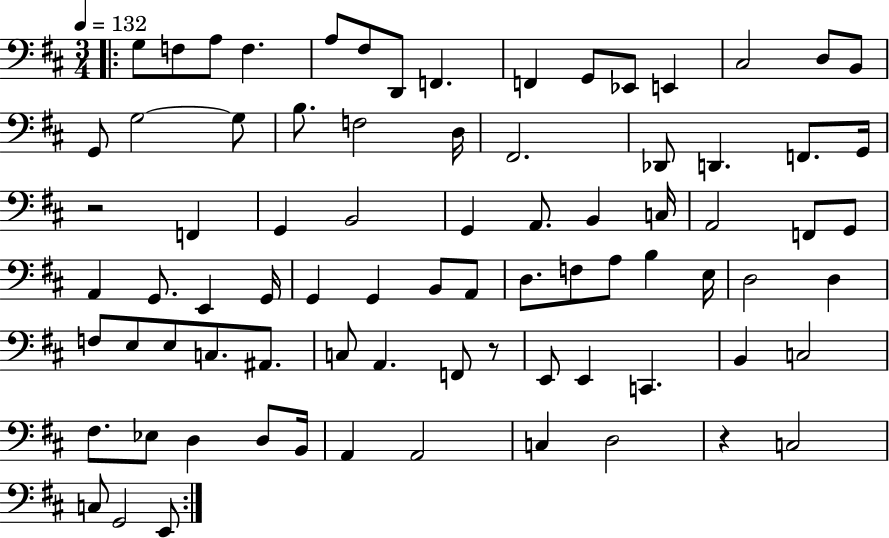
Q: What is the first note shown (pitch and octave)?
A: G3